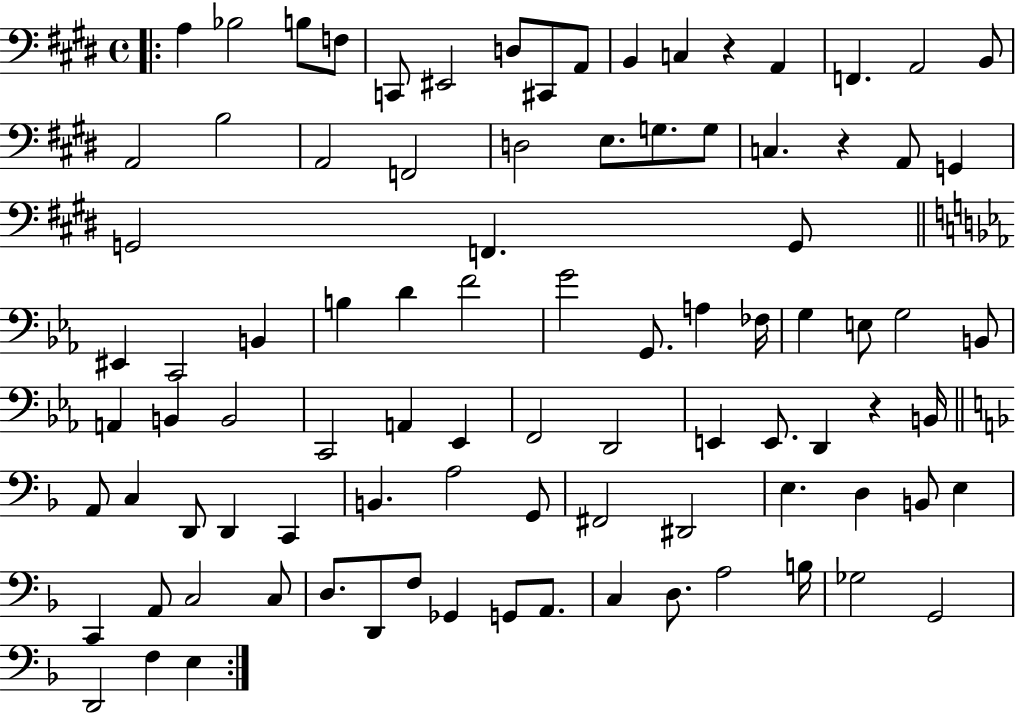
A3/q Bb3/h B3/e F3/e C2/e E#2/h D3/e C#2/e A2/e B2/q C3/q R/q A2/q F2/q. A2/h B2/e A2/h B3/h A2/h F2/h D3/h E3/e. G3/e. G3/e C3/q. R/q A2/e G2/q G2/h F2/q. G2/e E#2/q C2/h B2/q B3/q D4/q F4/h G4/h G2/e. A3/q Fb3/s G3/q E3/e G3/h B2/e A2/q B2/q B2/h C2/h A2/q Eb2/q F2/h D2/h E2/q E2/e. D2/q R/q B2/s A2/e C3/q D2/e D2/q C2/q B2/q. A3/h G2/e F#2/h D#2/h E3/q. D3/q B2/e E3/q C2/q A2/e C3/h C3/e D3/e. D2/e F3/e Gb2/q G2/e A2/e. C3/q D3/e. A3/h B3/s Gb3/h G2/h D2/h F3/q E3/q